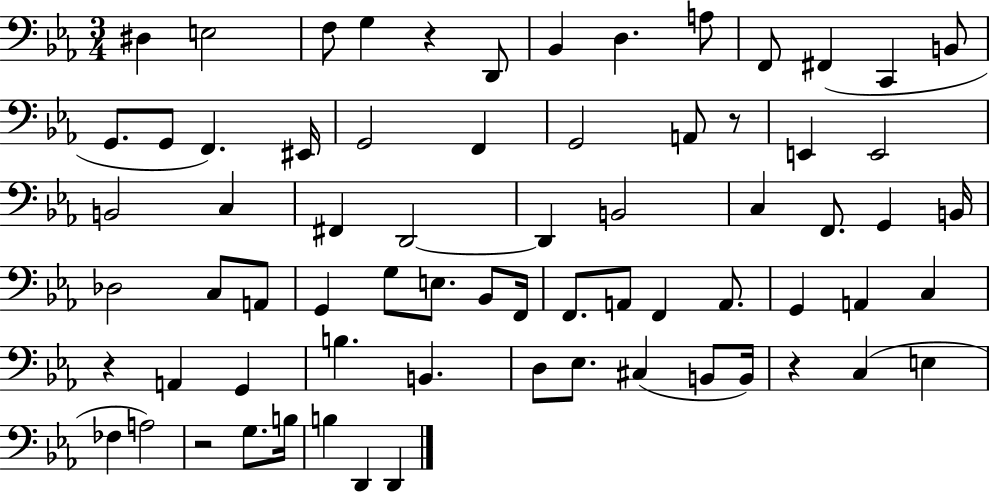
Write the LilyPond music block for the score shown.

{
  \clef bass
  \numericTimeSignature
  \time 3/4
  \key ees \major
  dis4 e2 | f8 g4 r4 d,8 | bes,4 d4. a8 | f,8 fis,4( c,4 b,8 | \break g,8. g,8 f,4.) eis,16 | g,2 f,4 | g,2 a,8 r8 | e,4 e,2 | \break b,2 c4 | fis,4 d,2~ | d,4 b,2 | c4 f,8. g,4 b,16 | \break des2 c8 a,8 | g,4 g8 e8. bes,8 f,16 | f,8. a,8 f,4 a,8. | g,4 a,4 c4 | \break r4 a,4 g,4 | b4. b,4. | d8 ees8. cis4( b,8 b,16) | r4 c4( e4 | \break fes4 a2) | r2 g8. b16 | b4 d,4 d,4 | \bar "|."
}